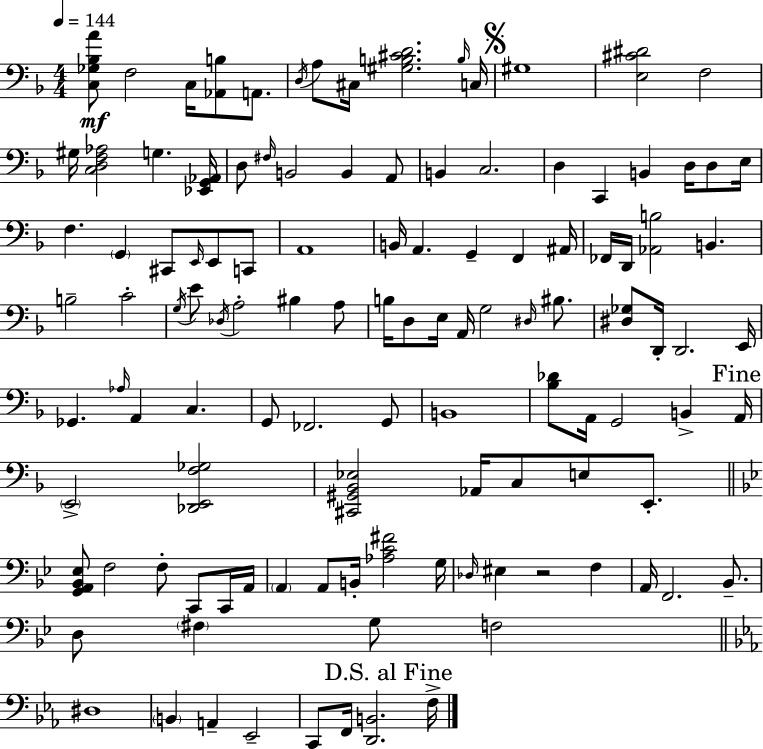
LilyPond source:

{
  \clef bass
  \numericTimeSignature
  \time 4/4
  \key f \major
  \tempo 4 = 144
  <c ges bes a'>8\mf f2 c16 <aes, b>8 a,8. | \acciaccatura { d16 } a8 cis16 <gis b cis' d'>2. \grace { b16 } c16 | \mark \markup { \musicglyph "scripts.segno" } gis1 | <e cis' dis'>2 f2 | \break gis16 <c d f aes>2 g4. <ees, g, aes,>16 | d8 \grace { fis16 } b,2 b,4 a,8 | b,4 c2. | d4 c,4 b,4 d16 d8 e16 | \break f4. \parenthesize g,4 cis,8 \grace { e,16 } e,8 c,8 | a,1 | b,16 a,4. g,4-- f,4 ais,16 | fes,16 d,16 <aes, b>2 b,4. | \break b2-- c'2-. | \acciaccatura { g16 } e'8 \acciaccatura { des16 } a2-. bis4 a8 | b16 d8 e16 a,16 g2 \grace { dis16 } bis8. | <dis ges>8 d,16-. d,2. e,16 | \break ges,4. \grace { aes16 } a,4 c4. | g,8 fes,2. g,8 | b,1 | <bes des'>8 a,16 g,2 b,4-> a,16 | \break \once \override Score.RehearsalMark.break-visibility = #begin-of-line-invisible \once \override Score.RehearsalMark.self-alignment-X = #RIGHT \mark "Fine" \parenthesize e,2-> <des, e, f ges>2 | <cis, gis, bes, ees>2 aes,16 c8 e8 e,8.-. | \bar "||" \break \key g \minor <g, a, bes, ees>8 f2 f8-. c,8 c,16 a,16 | \parenthesize a,4 a,8 b,16-. <aes c' fis'>2 g16 | \grace { des16 } eis4 r2 f4 | a,16 f,2. bes,8.-- | \break d8 \parenthesize fis4 g8 f2 | \bar "||" \break \key ees \major dis1 | \parenthesize b,4 a,4-- ees,2-- | c,8 f,16 <d, b,>2. f16-> | \once \override Score.RehearsalMark.break-visibility = #begin-of-line-invisible \once \override Score.RehearsalMark.self-alignment-X = #RIGHT \mark "D.S. al Fine" \bar "|."
}